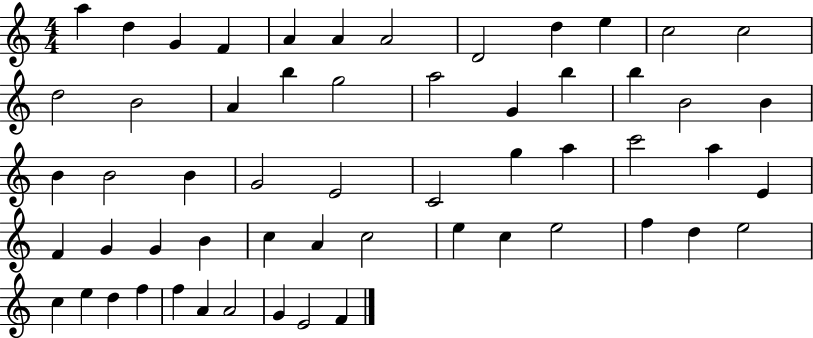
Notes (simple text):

A5/q D5/q G4/q F4/q A4/q A4/q A4/h D4/h D5/q E5/q C5/h C5/h D5/h B4/h A4/q B5/q G5/h A5/h G4/q B5/q B5/q B4/h B4/q B4/q B4/h B4/q G4/h E4/h C4/h G5/q A5/q C6/h A5/q E4/q F4/q G4/q G4/q B4/q C5/q A4/q C5/h E5/q C5/q E5/h F5/q D5/q E5/h C5/q E5/q D5/q F5/q F5/q A4/q A4/h G4/q E4/h F4/q